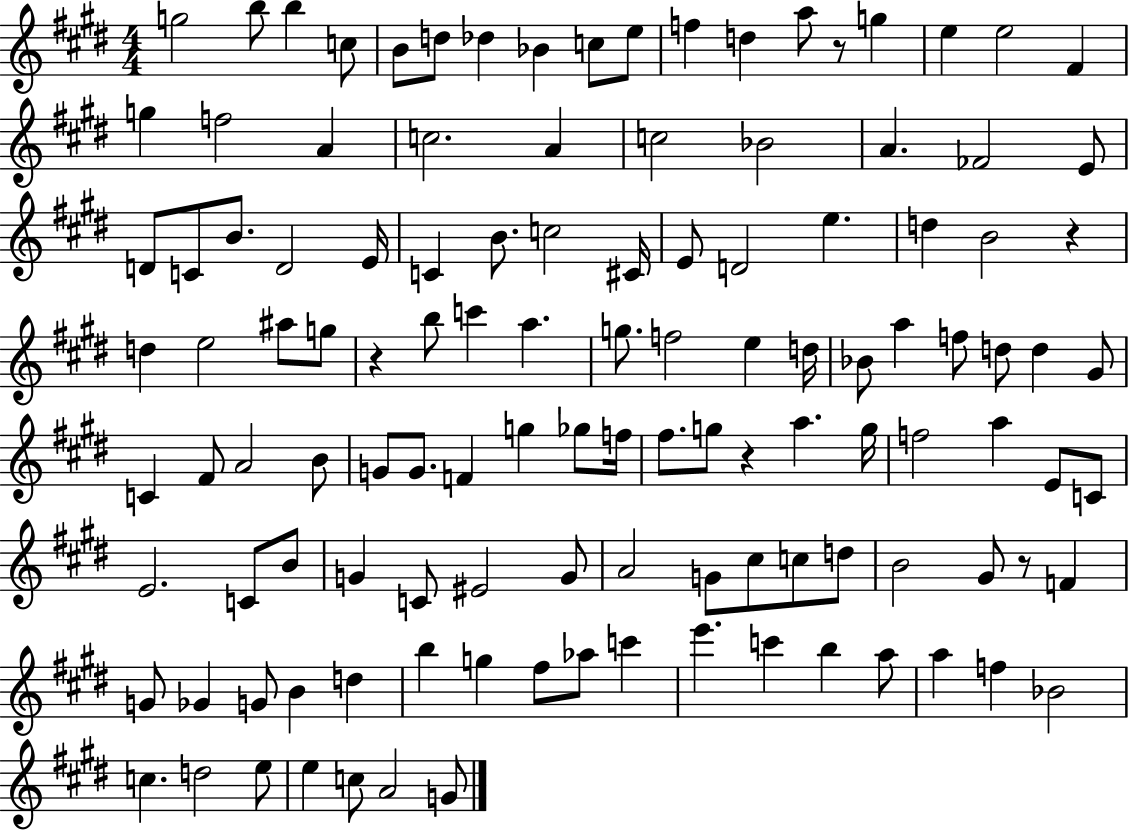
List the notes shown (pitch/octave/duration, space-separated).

G5/h B5/e B5/q C5/e B4/e D5/e Db5/q Bb4/q C5/e E5/e F5/q D5/q A5/e R/e G5/q E5/q E5/h F#4/q G5/q F5/h A4/q C5/h. A4/q C5/h Bb4/h A4/q. Fb4/h E4/e D4/e C4/e B4/e. D4/h E4/s C4/q B4/e. C5/h C#4/s E4/e D4/h E5/q. D5/q B4/h R/q D5/q E5/h A#5/e G5/e R/q B5/e C6/q A5/q. G5/e. F5/h E5/q D5/s Bb4/e A5/q F5/e D5/e D5/q G#4/e C4/q F#4/e A4/h B4/e G4/e G4/e. F4/q G5/q Gb5/e F5/s F#5/e. G5/e R/q A5/q. G5/s F5/h A5/q E4/e C4/e E4/h. C4/e B4/e G4/q C4/e E#4/h G4/e A4/h G4/e C#5/e C5/e D5/e B4/h G#4/e R/e F4/q G4/e Gb4/q G4/e B4/q D5/q B5/q G5/q F#5/e Ab5/e C6/q E6/q. C6/q B5/q A5/e A5/q F5/q Bb4/h C5/q. D5/h E5/e E5/q C5/e A4/h G4/e